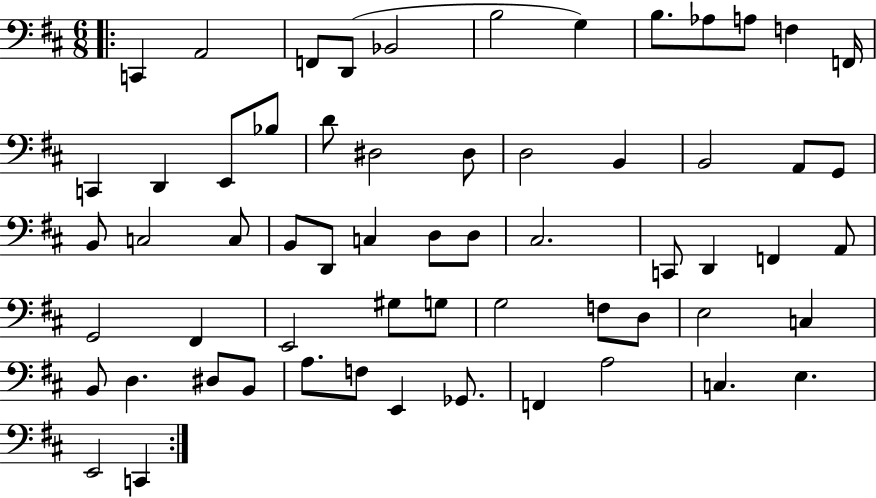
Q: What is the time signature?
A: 6/8